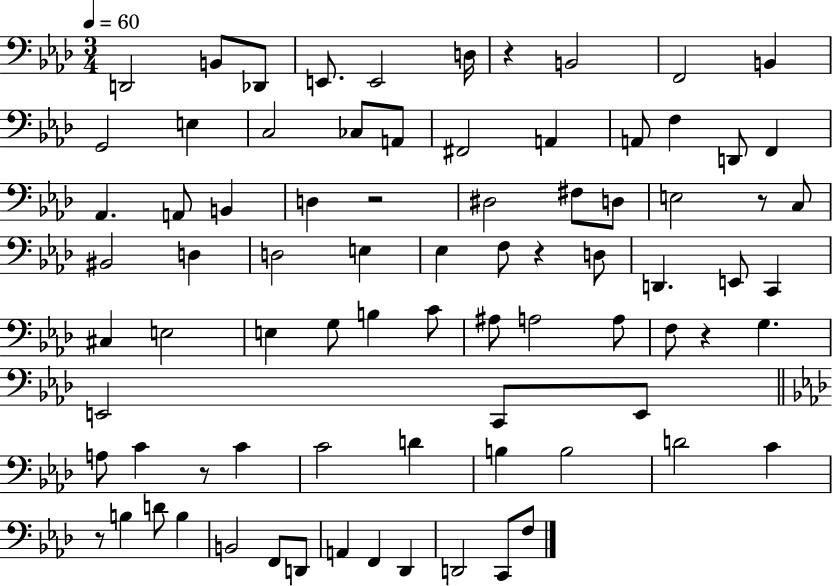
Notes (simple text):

D2/h B2/e Db2/e E2/e. E2/h D3/s R/q B2/h F2/h B2/q G2/h E3/q C3/h Cb3/e A2/e F#2/h A2/q A2/e F3/q D2/e F2/q Ab2/q. A2/e B2/q D3/q R/h D#3/h F#3/e D3/e E3/h R/e C3/e B#2/h D3/q D3/h E3/q Eb3/q F3/e R/q D3/e D2/q. E2/e C2/q C#3/q E3/h E3/q G3/e B3/q C4/e A#3/e A3/h A3/e F3/e R/q G3/q. E2/h C2/e E2/e A3/e C4/q R/e C4/q C4/h D4/q B3/q B3/h D4/h C4/q R/e B3/q D4/e B3/q B2/h F2/e D2/e A2/q F2/q Db2/q D2/h C2/e F3/e